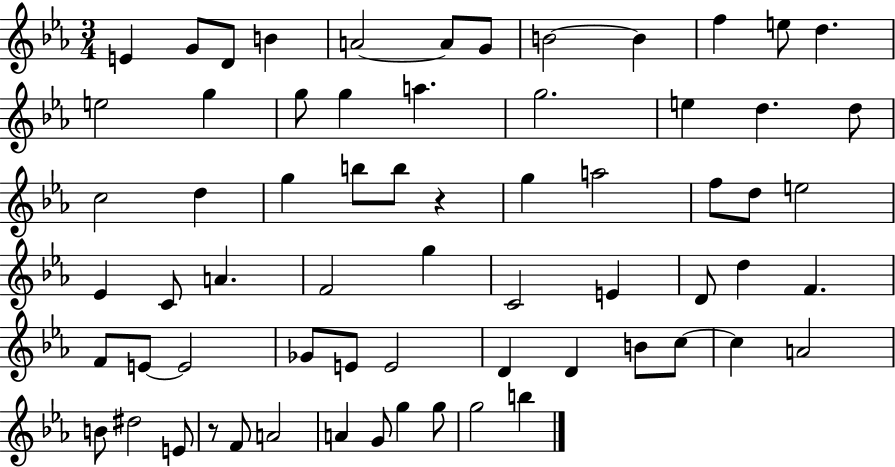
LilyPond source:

{
  \clef treble
  \numericTimeSignature
  \time 3/4
  \key ees \major
  e'4 g'8 d'8 b'4 | a'2~ a'8 g'8 | b'2~ b'4 | f''4 e''8 d''4. | \break e''2 g''4 | g''8 g''4 a''4. | g''2. | e''4 d''4. d''8 | \break c''2 d''4 | g''4 b''8 b''8 r4 | g''4 a''2 | f''8 d''8 e''2 | \break ees'4 c'8 a'4. | f'2 g''4 | c'2 e'4 | d'8 d''4 f'4. | \break f'8 e'8~ e'2 | ges'8 e'8 e'2 | d'4 d'4 b'8 c''8~ | c''4 a'2 | \break b'8 dis''2 e'8 | r8 f'8 a'2 | a'4 g'8 g''4 g''8 | g''2 b''4 | \break \bar "|."
}